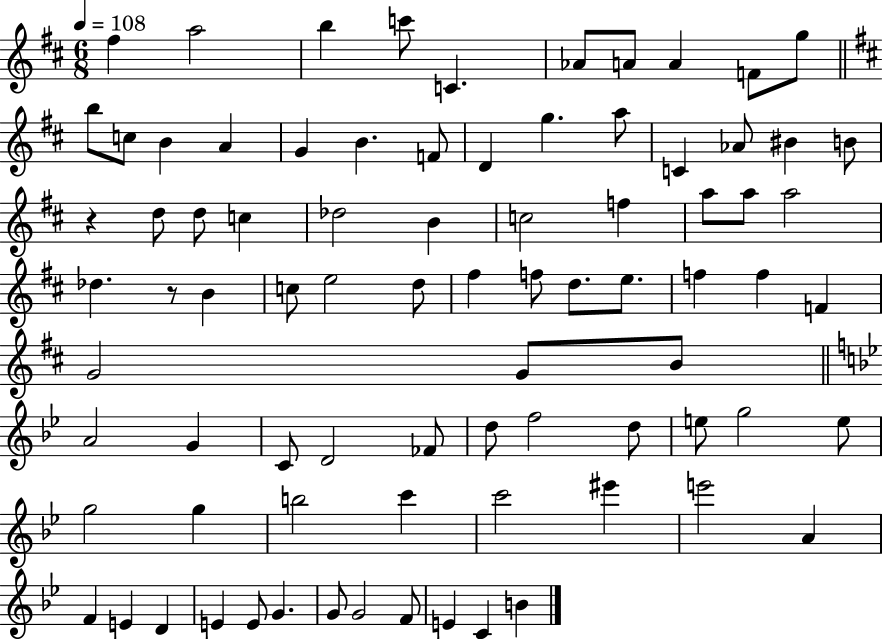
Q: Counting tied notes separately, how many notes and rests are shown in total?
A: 82